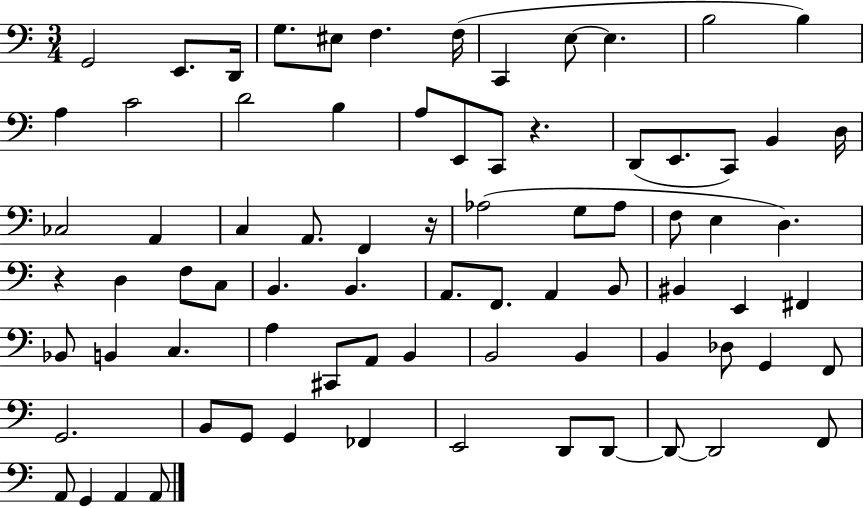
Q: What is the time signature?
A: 3/4